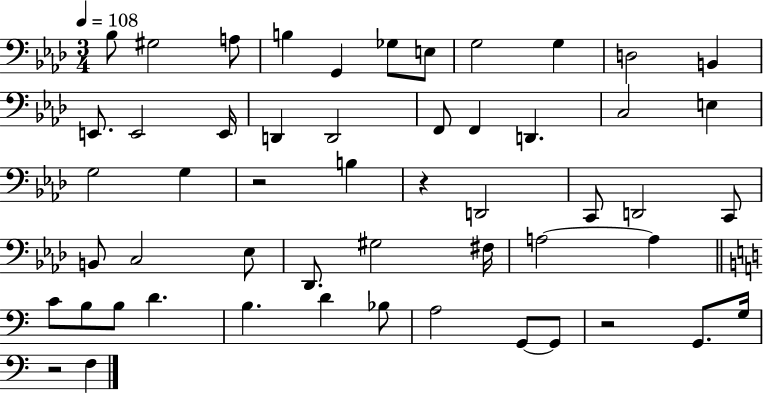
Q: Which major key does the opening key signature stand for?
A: Ab major